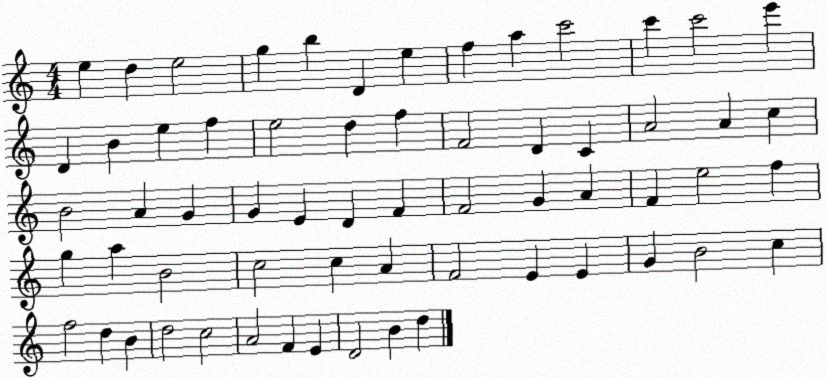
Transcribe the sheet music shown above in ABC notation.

X:1
T:
M:4/4
L:1/8
K:C
e2 d2 e4 | g2 b2 D2 e2 | f2 a2 c'4 | c'2 c'4 e'2 |
D2 B2 e2 f2 | e4 d2 f2 | F4 D2 C2 | A4 A2 c2 |
B4 A2 G2 | G2 E2 D2 F2 | F4 G2 A2 | F2 e4 f2 |
g2 a2 B4 | c4 c2 A2 | F4 E2 E2 | G2 B4 c2 |
f4 d2 B2 | d4 c4 | A4 F2 E2 | D4 B2 d2 |]